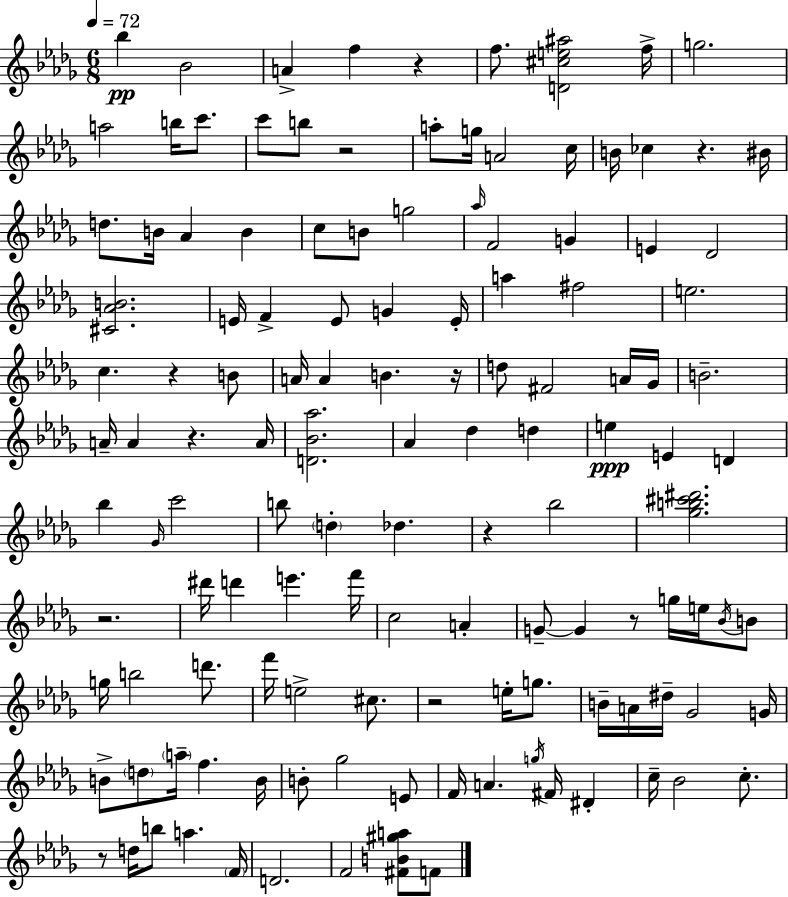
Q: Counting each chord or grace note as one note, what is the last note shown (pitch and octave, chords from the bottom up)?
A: F4